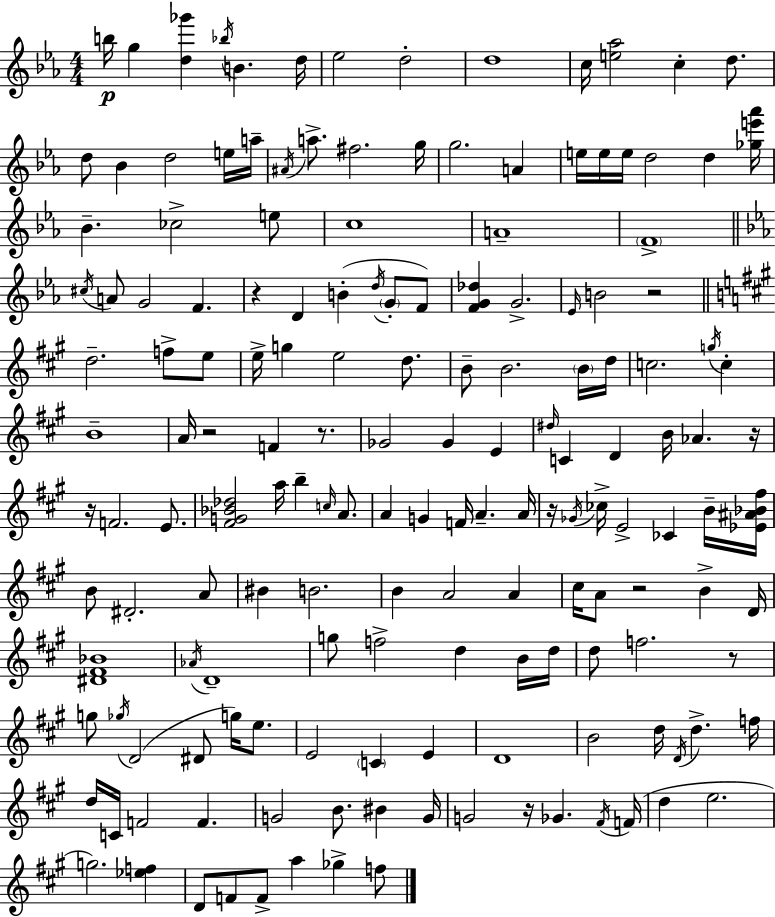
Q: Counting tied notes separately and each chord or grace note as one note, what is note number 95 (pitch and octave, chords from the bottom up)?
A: A4